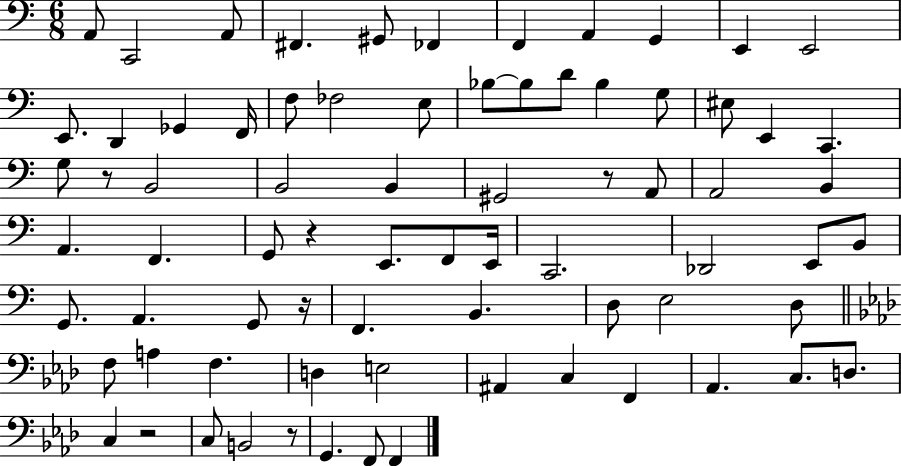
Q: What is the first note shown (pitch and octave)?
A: A2